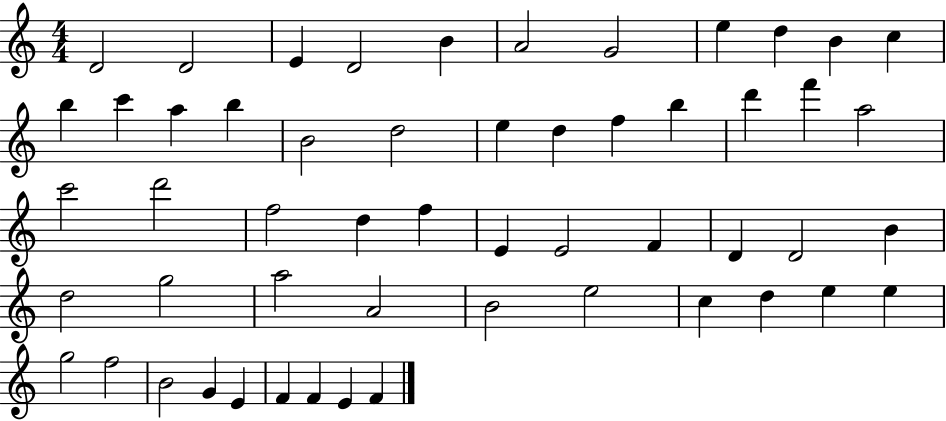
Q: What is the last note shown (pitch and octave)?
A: F4